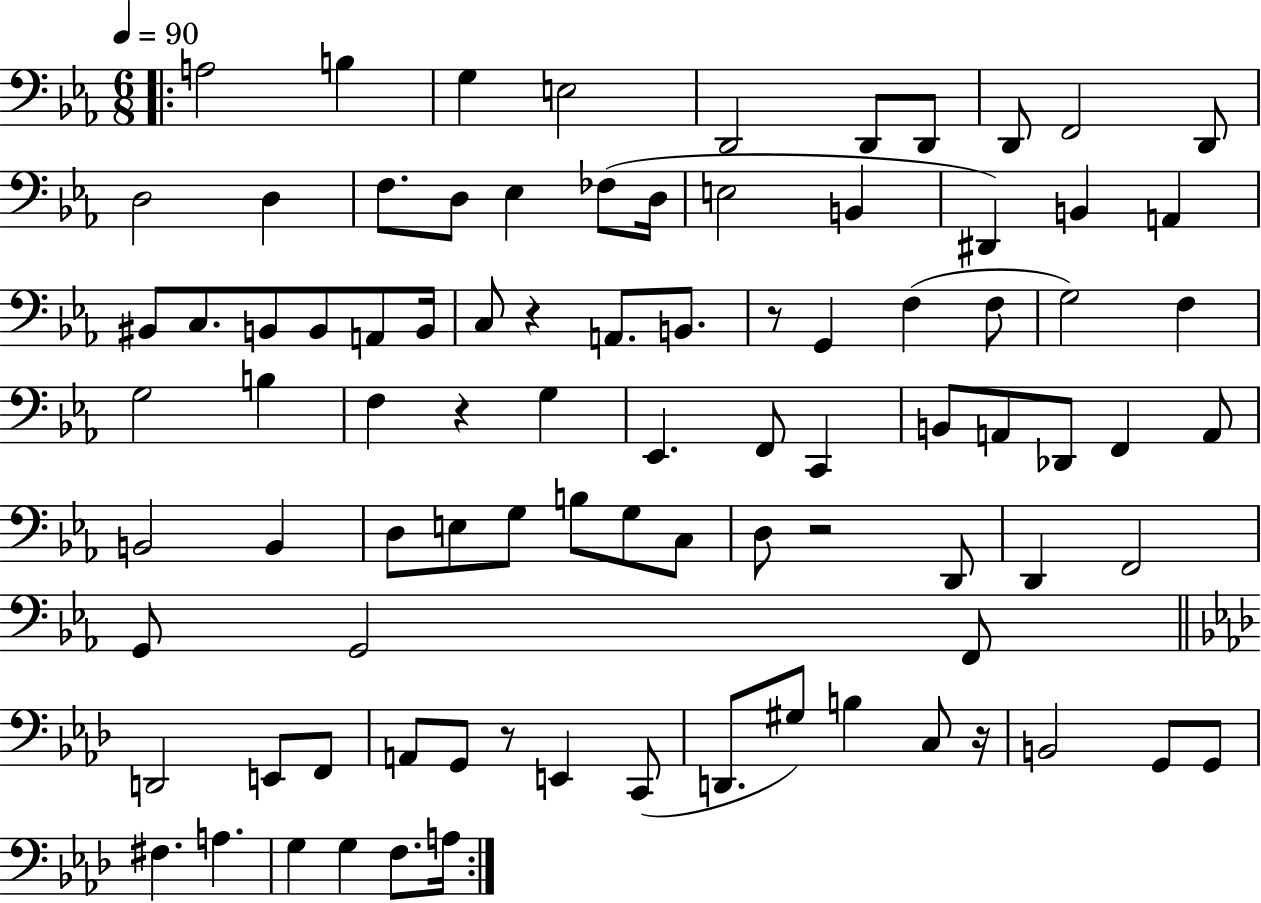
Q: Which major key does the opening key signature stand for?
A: Eb major